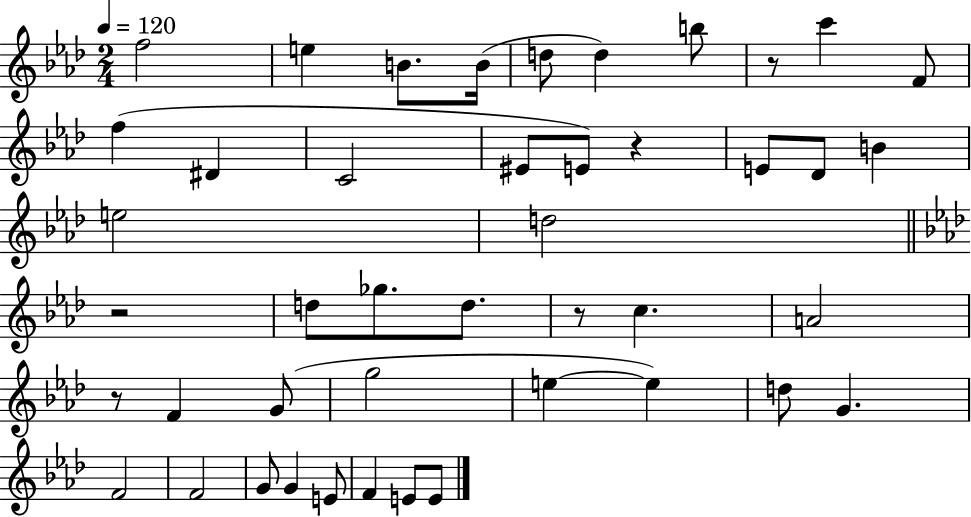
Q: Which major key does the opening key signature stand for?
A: Ab major